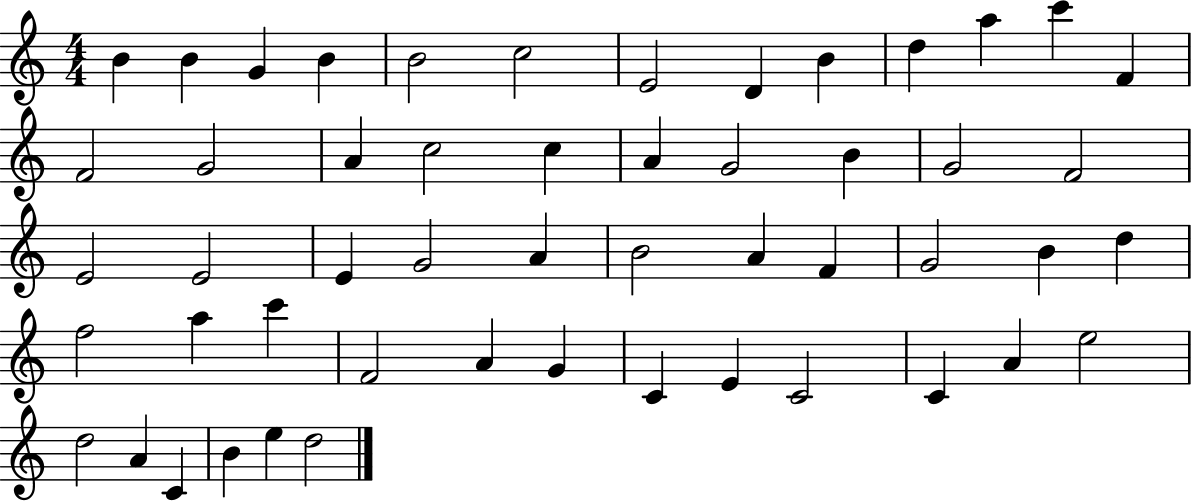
B4/q B4/q G4/q B4/q B4/h C5/h E4/h D4/q B4/q D5/q A5/q C6/q F4/q F4/h G4/h A4/q C5/h C5/q A4/q G4/h B4/q G4/h F4/h E4/h E4/h E4/q G4/h A4/q B4/h A4/q F4/q G4/h B4/q D5/q F5/h A5/q C6/q F4/h A4/q G4/q C4/q E4/q C4/h C4/q A4/q E5/h D5/h A4/q C4/q B4/q E5/q D5/h